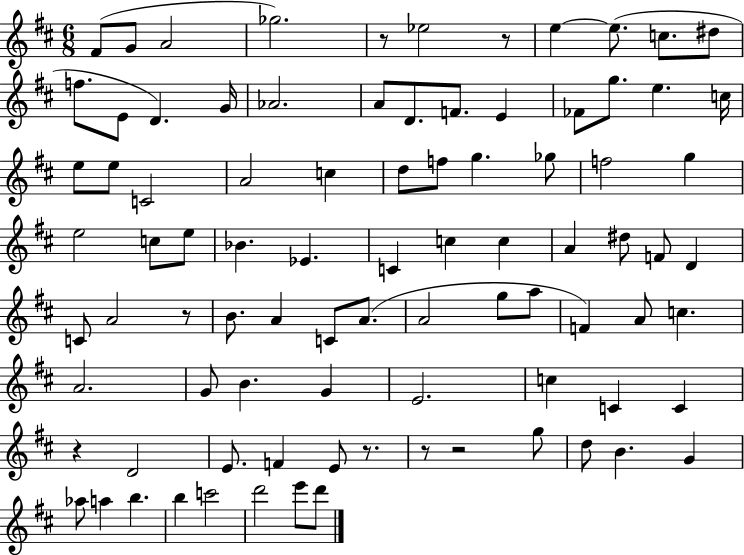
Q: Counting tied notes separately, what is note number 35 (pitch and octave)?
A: C5